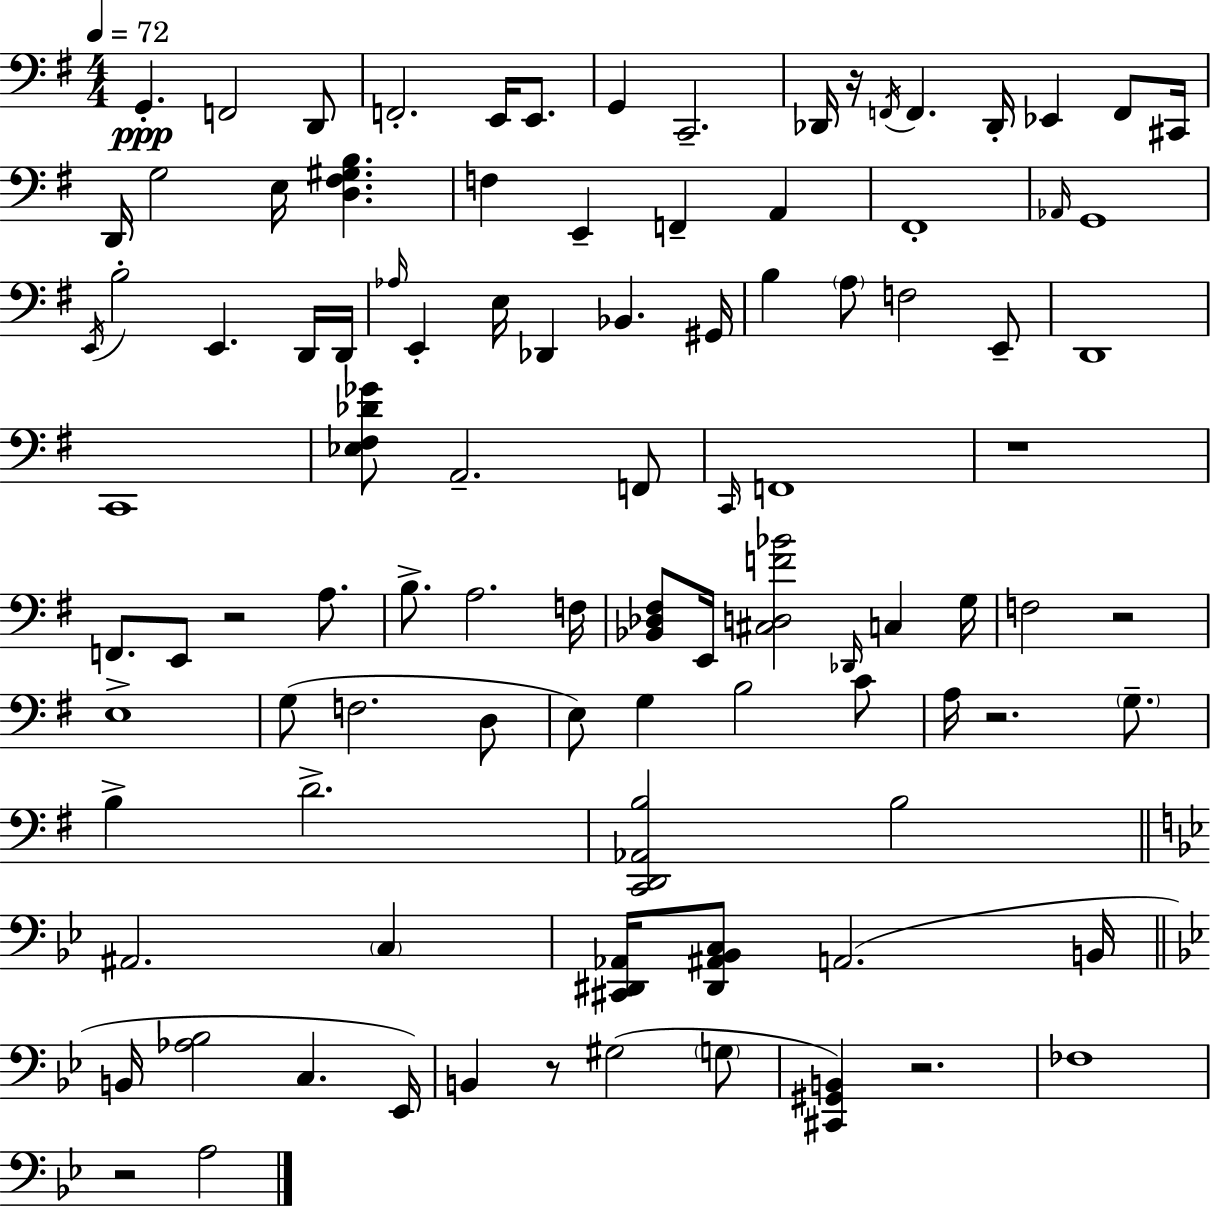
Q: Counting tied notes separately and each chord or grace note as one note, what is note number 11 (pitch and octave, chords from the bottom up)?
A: F2